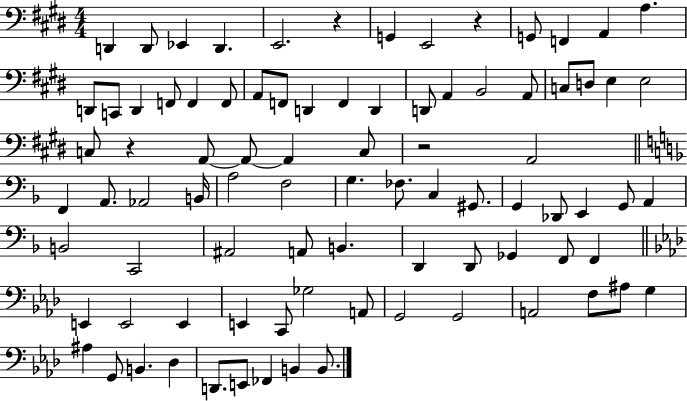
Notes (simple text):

D2/q D2/e Eb2/q D2/q. E2/h. R/q G2/q E2/h R/q G2/e F2/q A2/q A3/q. D2/e C2/e D2/q F2/e F2/q F2/e A2/e F2/e D2/q F2/q D2/q D2/e A2/q B2/h A2/e C3/e D3/e E3/q E3/h C3/e R/q A2/e A2/e A2/q C3/e R/h A2/h F2/q A2/e. Ab2/h B2/s A3/h F3/h G3/q. Fb3/e. C3/q G#2/e. G2/q Db2/e E2/q G2/e A2/q B2/h C2/h A#2/h A2/e B2/q. D2/q D2/e Gb2/q F2/e F2/q E2/q E2/h E2/q E2/q C2/e Gb3/h A2/e G2/h G2/h A2/h F3/e A#3/e G3/q A#3/q G2/e B2/q. Db3/q D2/e. E2/e Fb2/q B2/q B2/e.